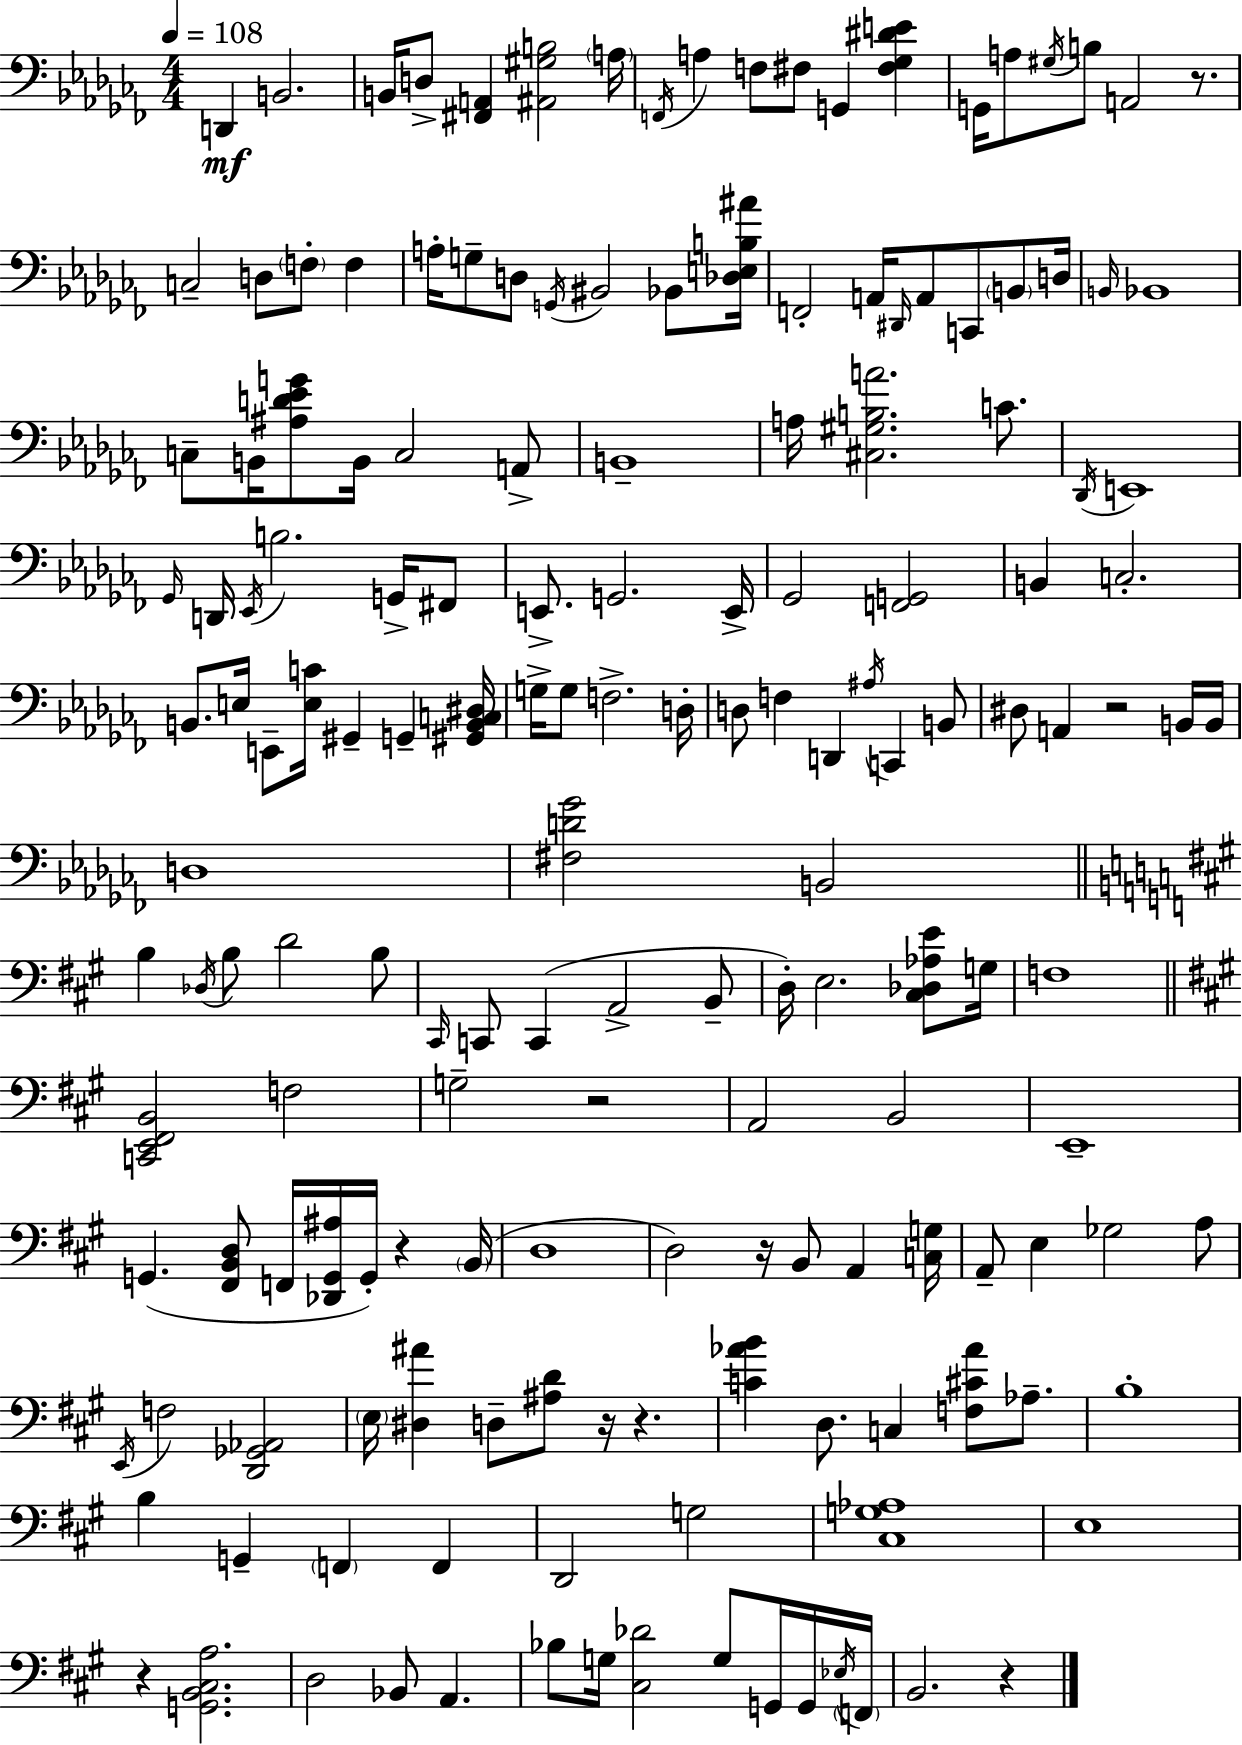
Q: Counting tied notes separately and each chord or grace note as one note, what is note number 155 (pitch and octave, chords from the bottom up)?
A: Eb3